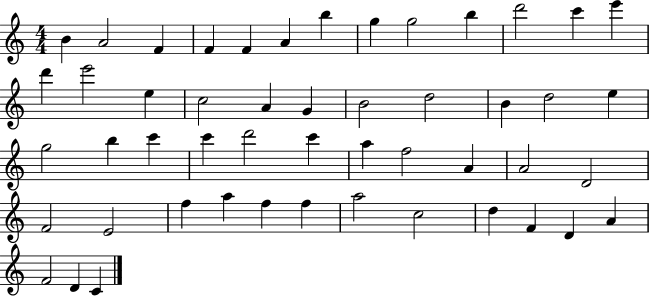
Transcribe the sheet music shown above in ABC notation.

X:1
T:
M:4/4
L:1/8
K:C
B2 A4 F2 | F2 F2 A2 b2 | g2 g4 b2 | d'4 c'2 e'2 |
d'2 e'4 e2 | c4 A2 G2 | B4 d4 | B2 d4 e2 |
g4 b2 c'2 | c'2 d'4 c'2 | a2 f4 A2 | A4 D4 |
F4 E4 | f2 a2 f2 f2 | a4 c4 | d2 F2 D2 A2 |
F4 D2 C2 |]